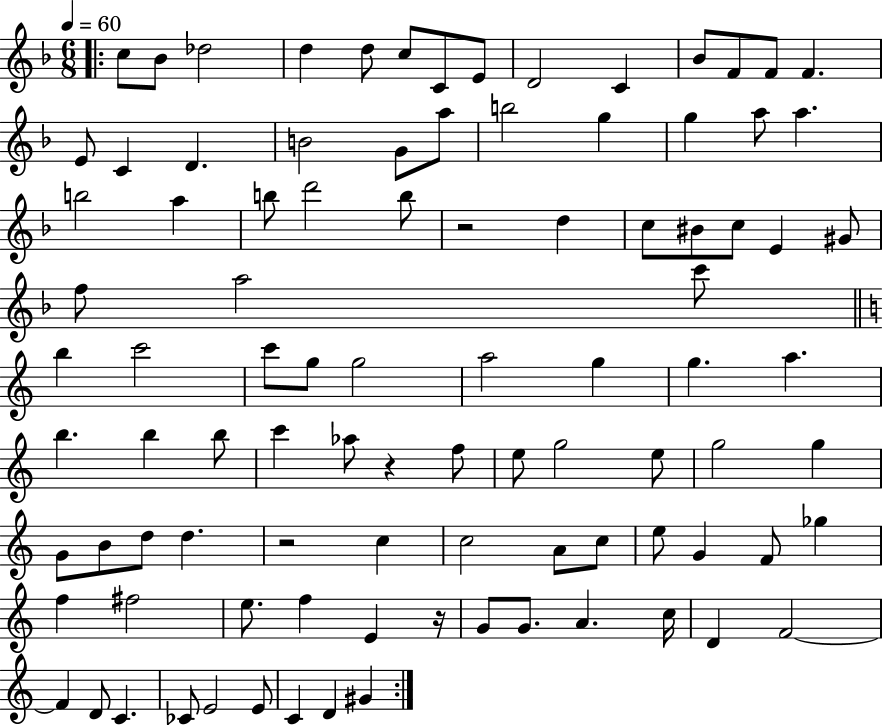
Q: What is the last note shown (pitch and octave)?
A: G#4